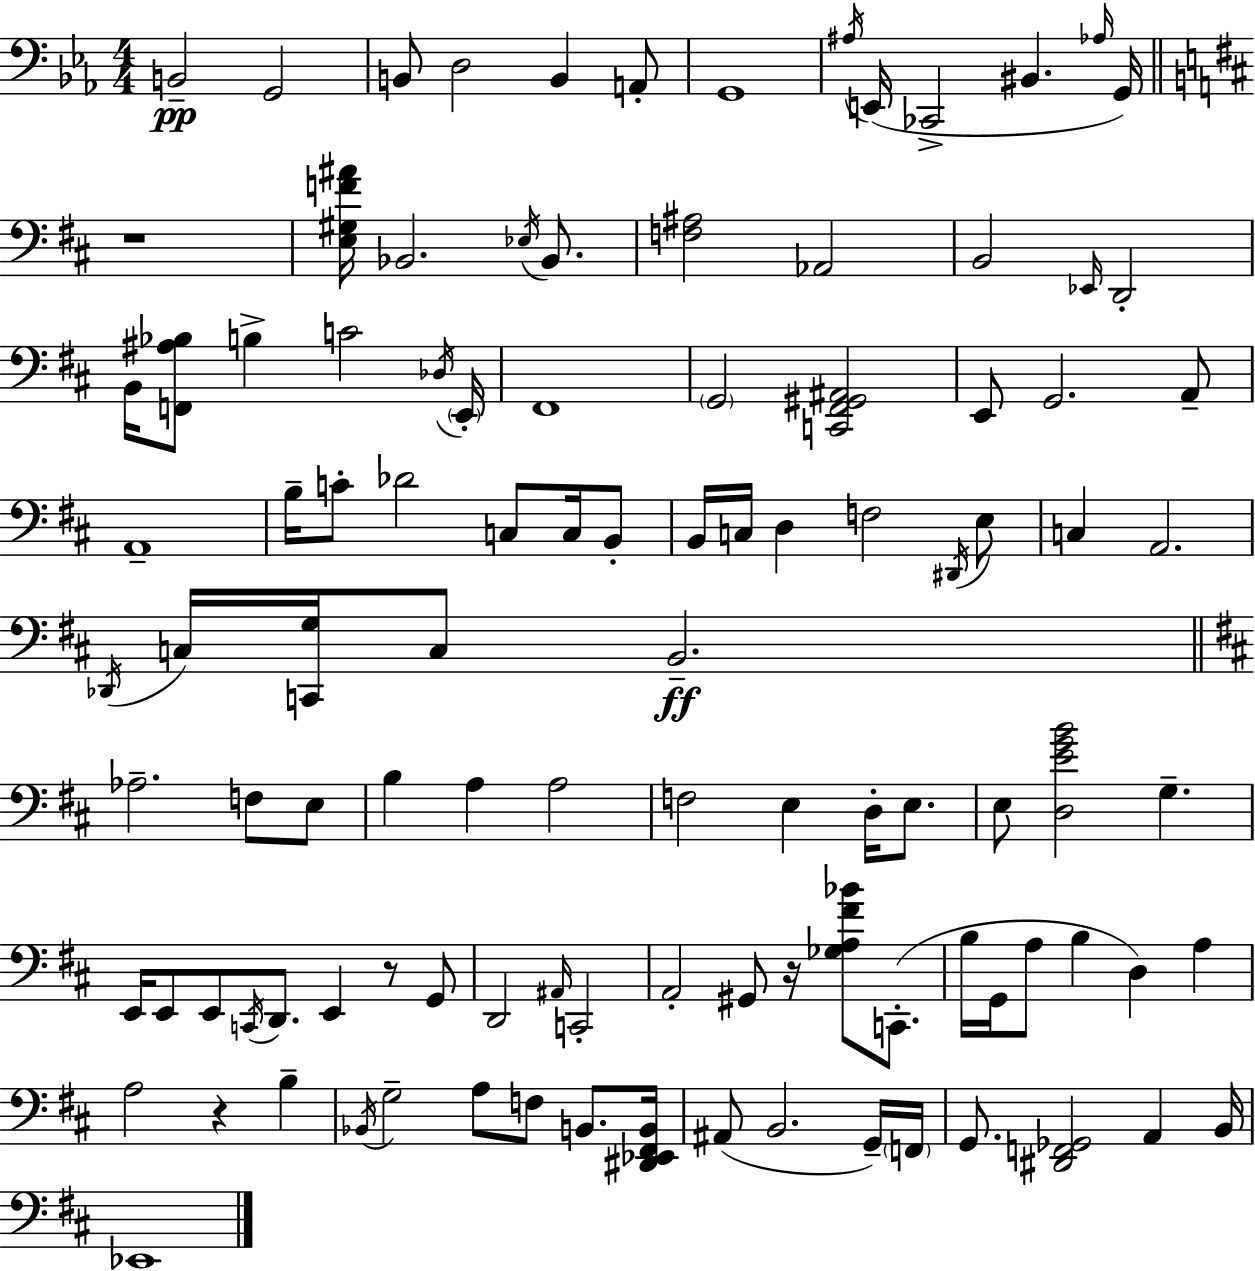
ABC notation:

X:1
T:
M:4/4
L:1/8
K:Cm clef=bass
!pp!!tenuto!=B,,4 G,,4 | =B,, D,4 =B,,2 .=A,, | G,,8 | {/^A,/2} (=E,,/2 !accent!_C,,4 ^B,,3 {_A,/2} G,,/2) ||
K:D clef=bass
z8 | [E,^G,=F^A]/2 _B,,6 {/_E,/2} _B,,3/2 | [=F,^A,]4 _A,,4 | B,,4 {_E,,/2} .D,,4 |
B,,/2 [=F,,^A,_B,] !accent!=B,2 =C4 {/_D,/2} .E,,/2 | F,,8 | G,,4 [=C,,F,,^G,,^A,,]4 | E,, G,,6 !tenuto!A,, |
!tenuto!A,,8 | !tenuto!B,/2 .=C _D4 =C, =C,/2 .B,, | B,,/2 =C,/2 D,2 =F,4 {/^D,,/2} E, | =C,2 A,,6 |
{/_D,,/2} =C,/2 [=C,,G,]/2 =C, !ff!!tenuto!B,,6 ||
K:Bm clef=bass
!tenuto!_A,6 =F, E, | B,2 A,2 A,4 | =F,4 E,2 .D,/2 E,3/2 | E, [D,EGB]4 !tenuto!G,3 |
E,,/2 E,, E,, {/=C,,/2} D,,3/2 E,,2 z G,, | D,,4 {^A,,/2} .=C,,4 | .A,,4 ^G,, z/2 [_G,A,F_B] (.=C,,3/2 | B,/2 G,,/2 A, B,2 D,2) A,2 |
A,4 z2 !tenuto!B,2 | {/_B,,/2} !tenuto!G,4 A, =F, =B,,3/2 [^D,,_E,,^F,,=B,,]/2 | (^A,, B,,6 !tenuto!G,,/2) =F,,/2 | G,,3/2 [^D,,=F,,_G,,]4 A,,2 B,,/2 |
_E,,8 |]